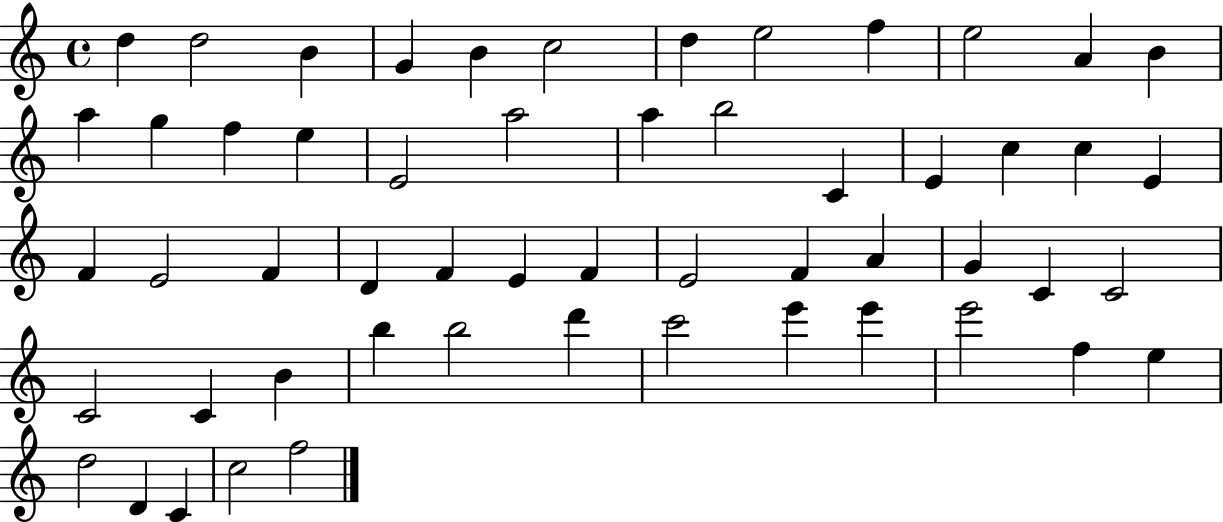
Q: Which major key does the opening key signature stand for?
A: C major